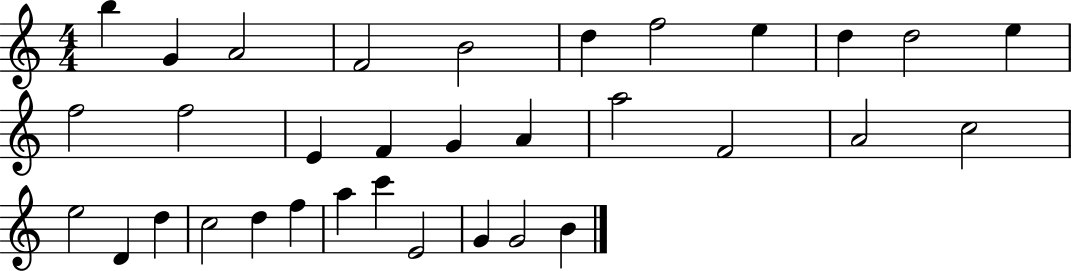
X:1
T:
M:4/4
L:1/8
K:C
b2 G2 A4 | F4 B4 | d2 f4 e2 | d2 d4 e2 |
f4 f4 | E2 F2 G2 A2 | a4 F4 | A4 c4 |
e4 D2 d2 | c4 d2 f2 | a2 c'2 E4 | G2 G4 B2 |]